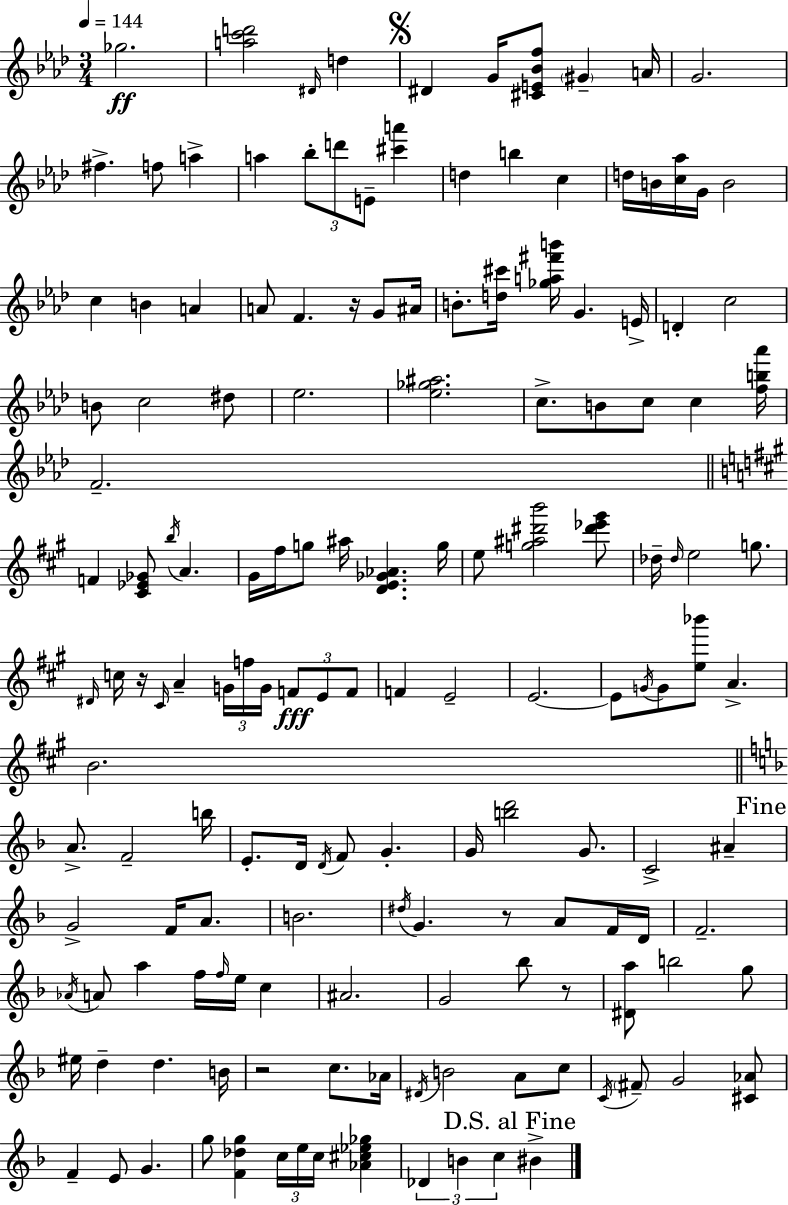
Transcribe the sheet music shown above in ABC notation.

X:1
T:
M:3/4
L:1/8
Q:1/4=144
K:Ab
!ff!_g6 | [=ac'=d']4 {^D/2} =d2 !segno!| ^D2 G/2 [^C=EBf] !tenuto!^G2 =A/2 | G6 |
!accent!^f3 =f !accent!=a2 | =a2 (3.b =d' !tenuto!=E [^c'=a']2 | =d2 =b2 c2 | =d/2 =B/2 [ca]/2 G/2 =B4 |
c2 =B2 =A2 | =A F3 z/2 G ^A/2 | .=B3/2 [=d^c']/2 [_g=a^f'=b']/2 =G3 !accent!=E/2 | .=D2 c4 |
=B c4 ^d | e6 | [e_g^a]6 | !accent!c3/2 =B c c2 [f=ba']/2 |
!tenuto!F6 ||
K:A
=F2 [C_E_G] {/b/2} A3 | G/2 f/2 =g ^a/2 [DE_G_A]3 =g/2 | e [=g^a^d'b']4 [^d'_e'^g'] | !tenuto!_d/2 {_d/2} e4 =g3/2 |
{^D/2} =c/2 z/2 {^C/2} !tenuto!A2 (3=G/2 =f/2 =G/2 (3!fff!=F E =F | =F2 !tenuto!E4 | E6- | E {/=G/2} =G [e_b'] !accent!A3 |
B6 ||
K:F
!accent!A3/2 !tenuto!F4 =b/2 | .E3/2 D/2 {/D/2} F .G3 | G/2 [=bd']4 G3/2 | !accent!C4 !tenuto!^A2 "^Fine"|
!accent!G4 F/2 A3/2 | =B6 | {/^d/2} G3 z A F/2 =D/2 | !tenuto!F6 |
{/_A/2} =A =a2 f/2 {f/2} e/2 c2 | ^A6 | G4 b z | [^Da] =b4 g |
^e/2 !tenuto!d2 d3 =B/2 | z4 c3/2 _A/2 | {/^D/2} =B4 A c | {/C/2} !tenuto!^F G4 [^C_A] |
!tenuto!F2 E G3 | g [F_dg]2 (3c/2 e/2 c/2 [_A^c_e_g]2 | (3_D2 =B2 c2 !accent!^B2 "^D.S. al Fine"|]